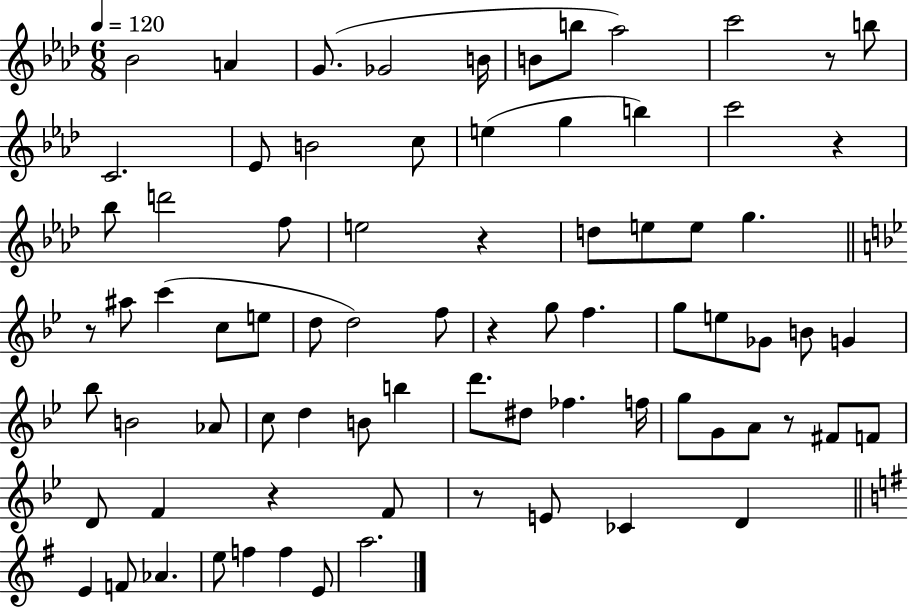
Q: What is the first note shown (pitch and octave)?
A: Bb4